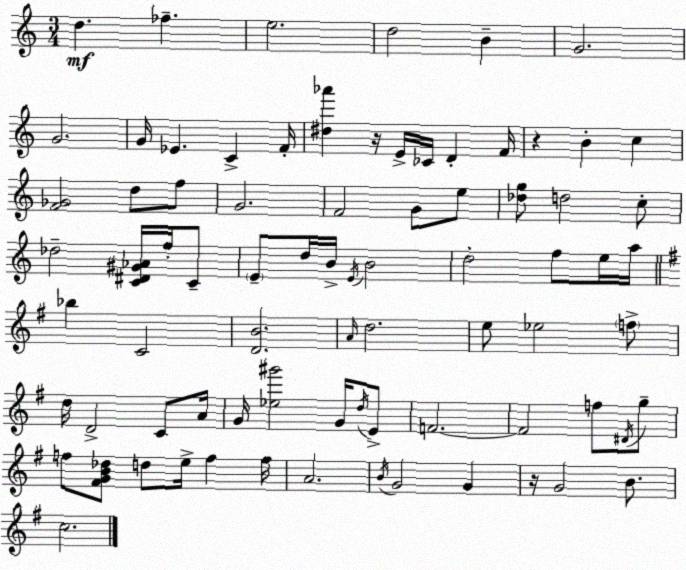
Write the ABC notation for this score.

X:1
T:
M:3/4
L:1/8
K:C
!mf!d3 !tenuto!_f3 | e6 | d4 !tenuto!B2 | G6 |
G6 | G/2 _E3 !accent!C2 .F/2 | [^d_a']2 z/2 !accent!E/2 _C/2 .=D2 F/2 | z2 .B2 c2 |
[F_G]4 d f | G6 | F4 G e | [_dg] =d4 .c |
!tenuto!_d4 [C^D^G_A]/2 .f/2 !tenuto!C | !tenuto!E d/2 !accent!B/2 {/E/2} B4 | .d4 f e/2 a/2 ||
K:Em
_b2 C4 | [DB]6 | {A/2} d6 | e _e4 !accent!=f |
d/2 !accent!D4 C A/2 | G/2 [_e^g']4 =G/2 {/d/2} !accent!=E | =F6- | =F4 =f {/^D/2} !tenuto!g |
=f [^FGB_d] =d !accent!e/2 =f2 =f/2 | A6 | {/B/2} G4 G2 | z/2 G4 B3/2 |
c6 |]